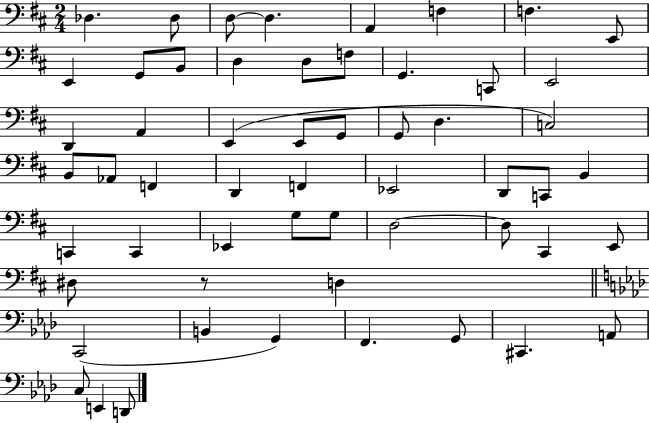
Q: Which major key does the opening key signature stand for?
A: D major